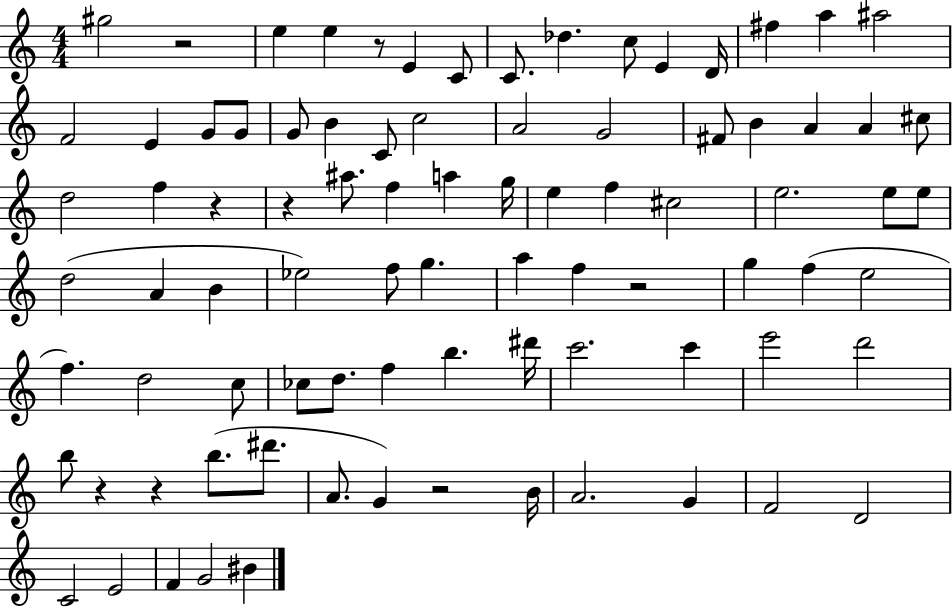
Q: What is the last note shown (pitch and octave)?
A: B#4